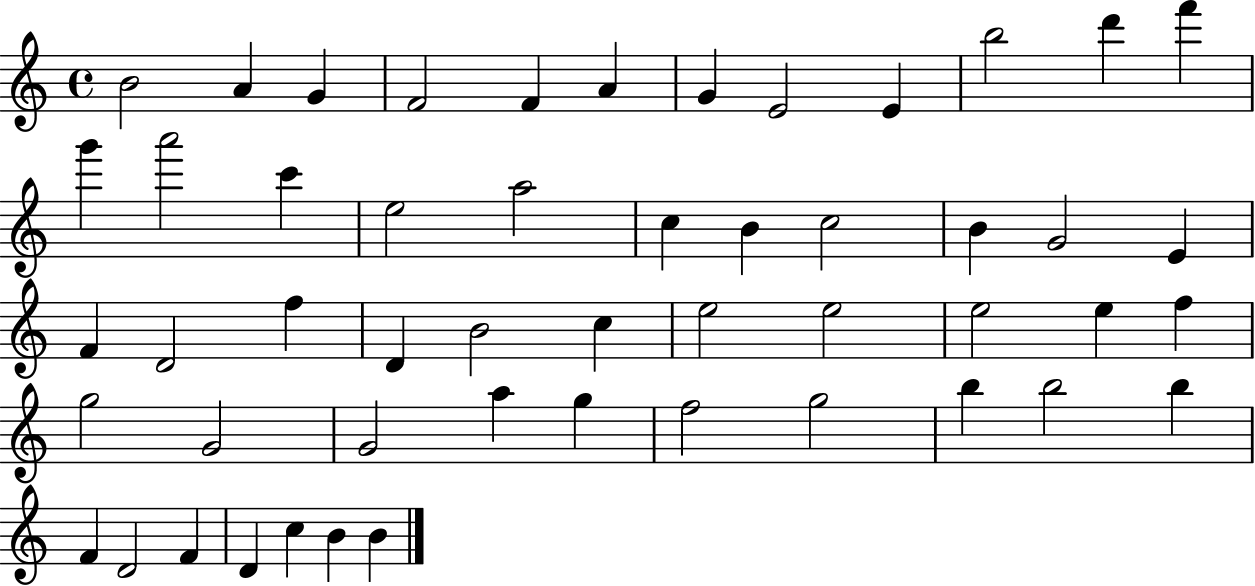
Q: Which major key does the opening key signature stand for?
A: C major